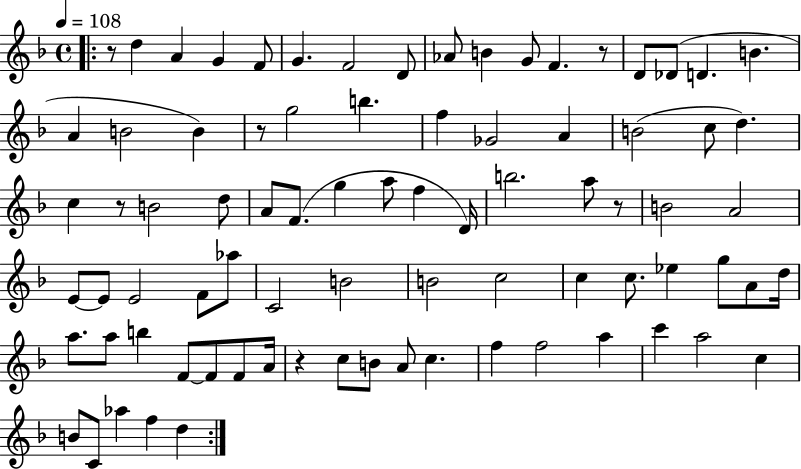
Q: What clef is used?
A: treble